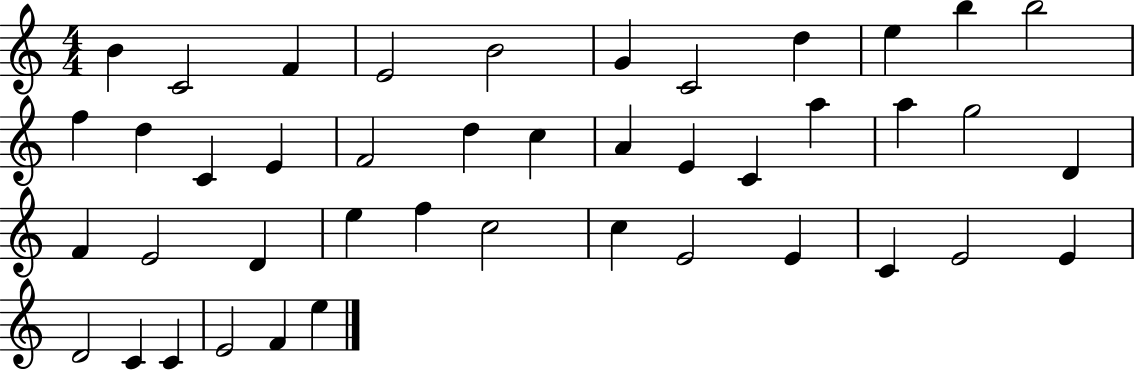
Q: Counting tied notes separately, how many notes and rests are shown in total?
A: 43